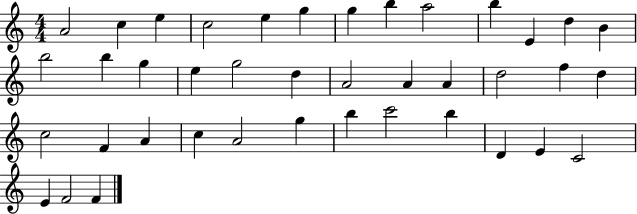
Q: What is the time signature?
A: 4/4